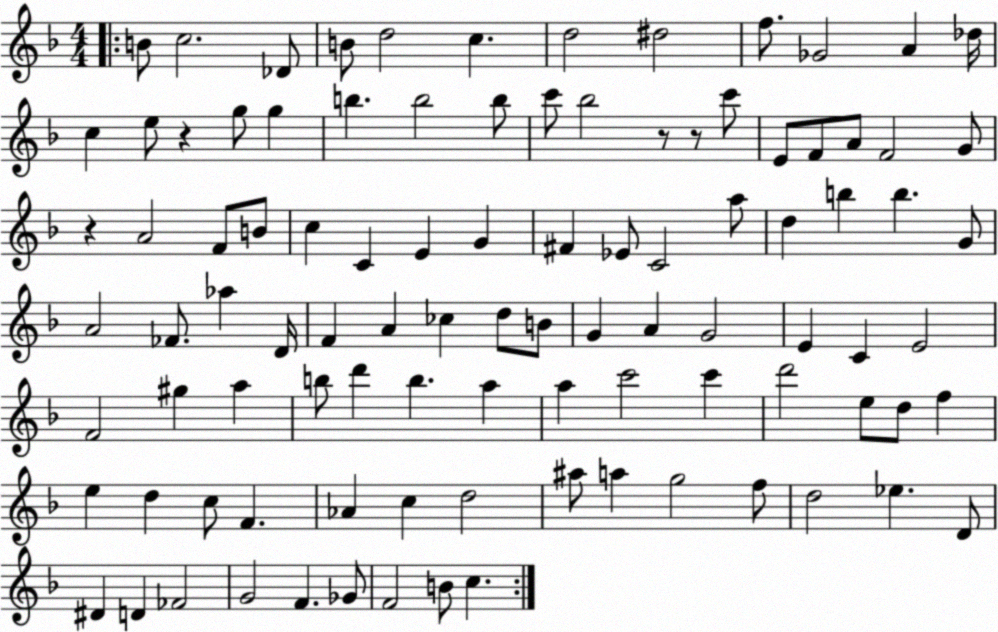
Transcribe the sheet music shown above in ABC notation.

X:1
T:
M:4/4
L:1/8
K:F
|: =B c6 _D | =B d4 c3 | d4 ^d4 | f3/2 _G4 A2 _d/2 |
c2 e z2 g g2 | =b3 =b4 =b | c' b4 z z c' | E F A F4 G |
z2 A4 F =B | c2 C2 E2 G2 | ^F2 _E C4 a | d2 =b2 =b3 G |
A4 _F3/2 _a2 D/2 | F2 A2 _c2 d =B | G2 A2 G4 | E2 C2 E4 |
F4 ^g2 a2 | =b d'2 =b3 a2 | a2 c'4 c'2 | d'4 e d f2 |
e2 d2 c F3 | _A2 c2 d4 | ^a =a2 g4 f | d4 _e3 D |
^D2 =D2 _F4 | G4 F3 _G | F4 =B c3 :|